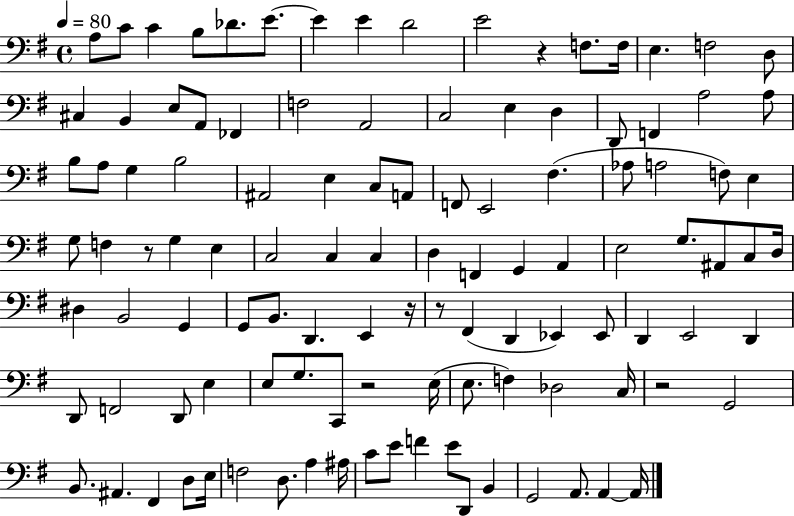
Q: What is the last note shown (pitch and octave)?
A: A2